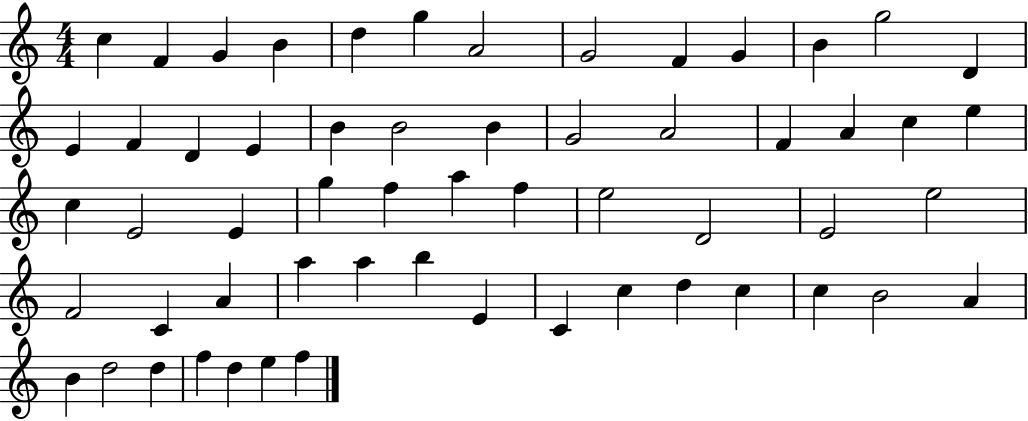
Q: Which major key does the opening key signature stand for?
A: C major